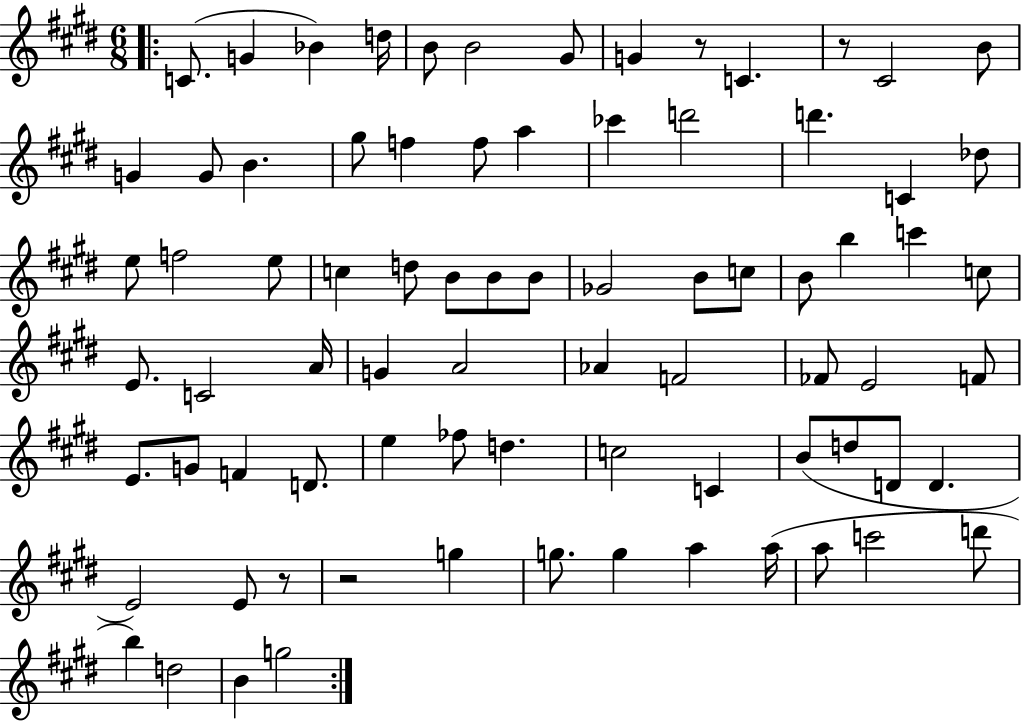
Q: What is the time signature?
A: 6/8